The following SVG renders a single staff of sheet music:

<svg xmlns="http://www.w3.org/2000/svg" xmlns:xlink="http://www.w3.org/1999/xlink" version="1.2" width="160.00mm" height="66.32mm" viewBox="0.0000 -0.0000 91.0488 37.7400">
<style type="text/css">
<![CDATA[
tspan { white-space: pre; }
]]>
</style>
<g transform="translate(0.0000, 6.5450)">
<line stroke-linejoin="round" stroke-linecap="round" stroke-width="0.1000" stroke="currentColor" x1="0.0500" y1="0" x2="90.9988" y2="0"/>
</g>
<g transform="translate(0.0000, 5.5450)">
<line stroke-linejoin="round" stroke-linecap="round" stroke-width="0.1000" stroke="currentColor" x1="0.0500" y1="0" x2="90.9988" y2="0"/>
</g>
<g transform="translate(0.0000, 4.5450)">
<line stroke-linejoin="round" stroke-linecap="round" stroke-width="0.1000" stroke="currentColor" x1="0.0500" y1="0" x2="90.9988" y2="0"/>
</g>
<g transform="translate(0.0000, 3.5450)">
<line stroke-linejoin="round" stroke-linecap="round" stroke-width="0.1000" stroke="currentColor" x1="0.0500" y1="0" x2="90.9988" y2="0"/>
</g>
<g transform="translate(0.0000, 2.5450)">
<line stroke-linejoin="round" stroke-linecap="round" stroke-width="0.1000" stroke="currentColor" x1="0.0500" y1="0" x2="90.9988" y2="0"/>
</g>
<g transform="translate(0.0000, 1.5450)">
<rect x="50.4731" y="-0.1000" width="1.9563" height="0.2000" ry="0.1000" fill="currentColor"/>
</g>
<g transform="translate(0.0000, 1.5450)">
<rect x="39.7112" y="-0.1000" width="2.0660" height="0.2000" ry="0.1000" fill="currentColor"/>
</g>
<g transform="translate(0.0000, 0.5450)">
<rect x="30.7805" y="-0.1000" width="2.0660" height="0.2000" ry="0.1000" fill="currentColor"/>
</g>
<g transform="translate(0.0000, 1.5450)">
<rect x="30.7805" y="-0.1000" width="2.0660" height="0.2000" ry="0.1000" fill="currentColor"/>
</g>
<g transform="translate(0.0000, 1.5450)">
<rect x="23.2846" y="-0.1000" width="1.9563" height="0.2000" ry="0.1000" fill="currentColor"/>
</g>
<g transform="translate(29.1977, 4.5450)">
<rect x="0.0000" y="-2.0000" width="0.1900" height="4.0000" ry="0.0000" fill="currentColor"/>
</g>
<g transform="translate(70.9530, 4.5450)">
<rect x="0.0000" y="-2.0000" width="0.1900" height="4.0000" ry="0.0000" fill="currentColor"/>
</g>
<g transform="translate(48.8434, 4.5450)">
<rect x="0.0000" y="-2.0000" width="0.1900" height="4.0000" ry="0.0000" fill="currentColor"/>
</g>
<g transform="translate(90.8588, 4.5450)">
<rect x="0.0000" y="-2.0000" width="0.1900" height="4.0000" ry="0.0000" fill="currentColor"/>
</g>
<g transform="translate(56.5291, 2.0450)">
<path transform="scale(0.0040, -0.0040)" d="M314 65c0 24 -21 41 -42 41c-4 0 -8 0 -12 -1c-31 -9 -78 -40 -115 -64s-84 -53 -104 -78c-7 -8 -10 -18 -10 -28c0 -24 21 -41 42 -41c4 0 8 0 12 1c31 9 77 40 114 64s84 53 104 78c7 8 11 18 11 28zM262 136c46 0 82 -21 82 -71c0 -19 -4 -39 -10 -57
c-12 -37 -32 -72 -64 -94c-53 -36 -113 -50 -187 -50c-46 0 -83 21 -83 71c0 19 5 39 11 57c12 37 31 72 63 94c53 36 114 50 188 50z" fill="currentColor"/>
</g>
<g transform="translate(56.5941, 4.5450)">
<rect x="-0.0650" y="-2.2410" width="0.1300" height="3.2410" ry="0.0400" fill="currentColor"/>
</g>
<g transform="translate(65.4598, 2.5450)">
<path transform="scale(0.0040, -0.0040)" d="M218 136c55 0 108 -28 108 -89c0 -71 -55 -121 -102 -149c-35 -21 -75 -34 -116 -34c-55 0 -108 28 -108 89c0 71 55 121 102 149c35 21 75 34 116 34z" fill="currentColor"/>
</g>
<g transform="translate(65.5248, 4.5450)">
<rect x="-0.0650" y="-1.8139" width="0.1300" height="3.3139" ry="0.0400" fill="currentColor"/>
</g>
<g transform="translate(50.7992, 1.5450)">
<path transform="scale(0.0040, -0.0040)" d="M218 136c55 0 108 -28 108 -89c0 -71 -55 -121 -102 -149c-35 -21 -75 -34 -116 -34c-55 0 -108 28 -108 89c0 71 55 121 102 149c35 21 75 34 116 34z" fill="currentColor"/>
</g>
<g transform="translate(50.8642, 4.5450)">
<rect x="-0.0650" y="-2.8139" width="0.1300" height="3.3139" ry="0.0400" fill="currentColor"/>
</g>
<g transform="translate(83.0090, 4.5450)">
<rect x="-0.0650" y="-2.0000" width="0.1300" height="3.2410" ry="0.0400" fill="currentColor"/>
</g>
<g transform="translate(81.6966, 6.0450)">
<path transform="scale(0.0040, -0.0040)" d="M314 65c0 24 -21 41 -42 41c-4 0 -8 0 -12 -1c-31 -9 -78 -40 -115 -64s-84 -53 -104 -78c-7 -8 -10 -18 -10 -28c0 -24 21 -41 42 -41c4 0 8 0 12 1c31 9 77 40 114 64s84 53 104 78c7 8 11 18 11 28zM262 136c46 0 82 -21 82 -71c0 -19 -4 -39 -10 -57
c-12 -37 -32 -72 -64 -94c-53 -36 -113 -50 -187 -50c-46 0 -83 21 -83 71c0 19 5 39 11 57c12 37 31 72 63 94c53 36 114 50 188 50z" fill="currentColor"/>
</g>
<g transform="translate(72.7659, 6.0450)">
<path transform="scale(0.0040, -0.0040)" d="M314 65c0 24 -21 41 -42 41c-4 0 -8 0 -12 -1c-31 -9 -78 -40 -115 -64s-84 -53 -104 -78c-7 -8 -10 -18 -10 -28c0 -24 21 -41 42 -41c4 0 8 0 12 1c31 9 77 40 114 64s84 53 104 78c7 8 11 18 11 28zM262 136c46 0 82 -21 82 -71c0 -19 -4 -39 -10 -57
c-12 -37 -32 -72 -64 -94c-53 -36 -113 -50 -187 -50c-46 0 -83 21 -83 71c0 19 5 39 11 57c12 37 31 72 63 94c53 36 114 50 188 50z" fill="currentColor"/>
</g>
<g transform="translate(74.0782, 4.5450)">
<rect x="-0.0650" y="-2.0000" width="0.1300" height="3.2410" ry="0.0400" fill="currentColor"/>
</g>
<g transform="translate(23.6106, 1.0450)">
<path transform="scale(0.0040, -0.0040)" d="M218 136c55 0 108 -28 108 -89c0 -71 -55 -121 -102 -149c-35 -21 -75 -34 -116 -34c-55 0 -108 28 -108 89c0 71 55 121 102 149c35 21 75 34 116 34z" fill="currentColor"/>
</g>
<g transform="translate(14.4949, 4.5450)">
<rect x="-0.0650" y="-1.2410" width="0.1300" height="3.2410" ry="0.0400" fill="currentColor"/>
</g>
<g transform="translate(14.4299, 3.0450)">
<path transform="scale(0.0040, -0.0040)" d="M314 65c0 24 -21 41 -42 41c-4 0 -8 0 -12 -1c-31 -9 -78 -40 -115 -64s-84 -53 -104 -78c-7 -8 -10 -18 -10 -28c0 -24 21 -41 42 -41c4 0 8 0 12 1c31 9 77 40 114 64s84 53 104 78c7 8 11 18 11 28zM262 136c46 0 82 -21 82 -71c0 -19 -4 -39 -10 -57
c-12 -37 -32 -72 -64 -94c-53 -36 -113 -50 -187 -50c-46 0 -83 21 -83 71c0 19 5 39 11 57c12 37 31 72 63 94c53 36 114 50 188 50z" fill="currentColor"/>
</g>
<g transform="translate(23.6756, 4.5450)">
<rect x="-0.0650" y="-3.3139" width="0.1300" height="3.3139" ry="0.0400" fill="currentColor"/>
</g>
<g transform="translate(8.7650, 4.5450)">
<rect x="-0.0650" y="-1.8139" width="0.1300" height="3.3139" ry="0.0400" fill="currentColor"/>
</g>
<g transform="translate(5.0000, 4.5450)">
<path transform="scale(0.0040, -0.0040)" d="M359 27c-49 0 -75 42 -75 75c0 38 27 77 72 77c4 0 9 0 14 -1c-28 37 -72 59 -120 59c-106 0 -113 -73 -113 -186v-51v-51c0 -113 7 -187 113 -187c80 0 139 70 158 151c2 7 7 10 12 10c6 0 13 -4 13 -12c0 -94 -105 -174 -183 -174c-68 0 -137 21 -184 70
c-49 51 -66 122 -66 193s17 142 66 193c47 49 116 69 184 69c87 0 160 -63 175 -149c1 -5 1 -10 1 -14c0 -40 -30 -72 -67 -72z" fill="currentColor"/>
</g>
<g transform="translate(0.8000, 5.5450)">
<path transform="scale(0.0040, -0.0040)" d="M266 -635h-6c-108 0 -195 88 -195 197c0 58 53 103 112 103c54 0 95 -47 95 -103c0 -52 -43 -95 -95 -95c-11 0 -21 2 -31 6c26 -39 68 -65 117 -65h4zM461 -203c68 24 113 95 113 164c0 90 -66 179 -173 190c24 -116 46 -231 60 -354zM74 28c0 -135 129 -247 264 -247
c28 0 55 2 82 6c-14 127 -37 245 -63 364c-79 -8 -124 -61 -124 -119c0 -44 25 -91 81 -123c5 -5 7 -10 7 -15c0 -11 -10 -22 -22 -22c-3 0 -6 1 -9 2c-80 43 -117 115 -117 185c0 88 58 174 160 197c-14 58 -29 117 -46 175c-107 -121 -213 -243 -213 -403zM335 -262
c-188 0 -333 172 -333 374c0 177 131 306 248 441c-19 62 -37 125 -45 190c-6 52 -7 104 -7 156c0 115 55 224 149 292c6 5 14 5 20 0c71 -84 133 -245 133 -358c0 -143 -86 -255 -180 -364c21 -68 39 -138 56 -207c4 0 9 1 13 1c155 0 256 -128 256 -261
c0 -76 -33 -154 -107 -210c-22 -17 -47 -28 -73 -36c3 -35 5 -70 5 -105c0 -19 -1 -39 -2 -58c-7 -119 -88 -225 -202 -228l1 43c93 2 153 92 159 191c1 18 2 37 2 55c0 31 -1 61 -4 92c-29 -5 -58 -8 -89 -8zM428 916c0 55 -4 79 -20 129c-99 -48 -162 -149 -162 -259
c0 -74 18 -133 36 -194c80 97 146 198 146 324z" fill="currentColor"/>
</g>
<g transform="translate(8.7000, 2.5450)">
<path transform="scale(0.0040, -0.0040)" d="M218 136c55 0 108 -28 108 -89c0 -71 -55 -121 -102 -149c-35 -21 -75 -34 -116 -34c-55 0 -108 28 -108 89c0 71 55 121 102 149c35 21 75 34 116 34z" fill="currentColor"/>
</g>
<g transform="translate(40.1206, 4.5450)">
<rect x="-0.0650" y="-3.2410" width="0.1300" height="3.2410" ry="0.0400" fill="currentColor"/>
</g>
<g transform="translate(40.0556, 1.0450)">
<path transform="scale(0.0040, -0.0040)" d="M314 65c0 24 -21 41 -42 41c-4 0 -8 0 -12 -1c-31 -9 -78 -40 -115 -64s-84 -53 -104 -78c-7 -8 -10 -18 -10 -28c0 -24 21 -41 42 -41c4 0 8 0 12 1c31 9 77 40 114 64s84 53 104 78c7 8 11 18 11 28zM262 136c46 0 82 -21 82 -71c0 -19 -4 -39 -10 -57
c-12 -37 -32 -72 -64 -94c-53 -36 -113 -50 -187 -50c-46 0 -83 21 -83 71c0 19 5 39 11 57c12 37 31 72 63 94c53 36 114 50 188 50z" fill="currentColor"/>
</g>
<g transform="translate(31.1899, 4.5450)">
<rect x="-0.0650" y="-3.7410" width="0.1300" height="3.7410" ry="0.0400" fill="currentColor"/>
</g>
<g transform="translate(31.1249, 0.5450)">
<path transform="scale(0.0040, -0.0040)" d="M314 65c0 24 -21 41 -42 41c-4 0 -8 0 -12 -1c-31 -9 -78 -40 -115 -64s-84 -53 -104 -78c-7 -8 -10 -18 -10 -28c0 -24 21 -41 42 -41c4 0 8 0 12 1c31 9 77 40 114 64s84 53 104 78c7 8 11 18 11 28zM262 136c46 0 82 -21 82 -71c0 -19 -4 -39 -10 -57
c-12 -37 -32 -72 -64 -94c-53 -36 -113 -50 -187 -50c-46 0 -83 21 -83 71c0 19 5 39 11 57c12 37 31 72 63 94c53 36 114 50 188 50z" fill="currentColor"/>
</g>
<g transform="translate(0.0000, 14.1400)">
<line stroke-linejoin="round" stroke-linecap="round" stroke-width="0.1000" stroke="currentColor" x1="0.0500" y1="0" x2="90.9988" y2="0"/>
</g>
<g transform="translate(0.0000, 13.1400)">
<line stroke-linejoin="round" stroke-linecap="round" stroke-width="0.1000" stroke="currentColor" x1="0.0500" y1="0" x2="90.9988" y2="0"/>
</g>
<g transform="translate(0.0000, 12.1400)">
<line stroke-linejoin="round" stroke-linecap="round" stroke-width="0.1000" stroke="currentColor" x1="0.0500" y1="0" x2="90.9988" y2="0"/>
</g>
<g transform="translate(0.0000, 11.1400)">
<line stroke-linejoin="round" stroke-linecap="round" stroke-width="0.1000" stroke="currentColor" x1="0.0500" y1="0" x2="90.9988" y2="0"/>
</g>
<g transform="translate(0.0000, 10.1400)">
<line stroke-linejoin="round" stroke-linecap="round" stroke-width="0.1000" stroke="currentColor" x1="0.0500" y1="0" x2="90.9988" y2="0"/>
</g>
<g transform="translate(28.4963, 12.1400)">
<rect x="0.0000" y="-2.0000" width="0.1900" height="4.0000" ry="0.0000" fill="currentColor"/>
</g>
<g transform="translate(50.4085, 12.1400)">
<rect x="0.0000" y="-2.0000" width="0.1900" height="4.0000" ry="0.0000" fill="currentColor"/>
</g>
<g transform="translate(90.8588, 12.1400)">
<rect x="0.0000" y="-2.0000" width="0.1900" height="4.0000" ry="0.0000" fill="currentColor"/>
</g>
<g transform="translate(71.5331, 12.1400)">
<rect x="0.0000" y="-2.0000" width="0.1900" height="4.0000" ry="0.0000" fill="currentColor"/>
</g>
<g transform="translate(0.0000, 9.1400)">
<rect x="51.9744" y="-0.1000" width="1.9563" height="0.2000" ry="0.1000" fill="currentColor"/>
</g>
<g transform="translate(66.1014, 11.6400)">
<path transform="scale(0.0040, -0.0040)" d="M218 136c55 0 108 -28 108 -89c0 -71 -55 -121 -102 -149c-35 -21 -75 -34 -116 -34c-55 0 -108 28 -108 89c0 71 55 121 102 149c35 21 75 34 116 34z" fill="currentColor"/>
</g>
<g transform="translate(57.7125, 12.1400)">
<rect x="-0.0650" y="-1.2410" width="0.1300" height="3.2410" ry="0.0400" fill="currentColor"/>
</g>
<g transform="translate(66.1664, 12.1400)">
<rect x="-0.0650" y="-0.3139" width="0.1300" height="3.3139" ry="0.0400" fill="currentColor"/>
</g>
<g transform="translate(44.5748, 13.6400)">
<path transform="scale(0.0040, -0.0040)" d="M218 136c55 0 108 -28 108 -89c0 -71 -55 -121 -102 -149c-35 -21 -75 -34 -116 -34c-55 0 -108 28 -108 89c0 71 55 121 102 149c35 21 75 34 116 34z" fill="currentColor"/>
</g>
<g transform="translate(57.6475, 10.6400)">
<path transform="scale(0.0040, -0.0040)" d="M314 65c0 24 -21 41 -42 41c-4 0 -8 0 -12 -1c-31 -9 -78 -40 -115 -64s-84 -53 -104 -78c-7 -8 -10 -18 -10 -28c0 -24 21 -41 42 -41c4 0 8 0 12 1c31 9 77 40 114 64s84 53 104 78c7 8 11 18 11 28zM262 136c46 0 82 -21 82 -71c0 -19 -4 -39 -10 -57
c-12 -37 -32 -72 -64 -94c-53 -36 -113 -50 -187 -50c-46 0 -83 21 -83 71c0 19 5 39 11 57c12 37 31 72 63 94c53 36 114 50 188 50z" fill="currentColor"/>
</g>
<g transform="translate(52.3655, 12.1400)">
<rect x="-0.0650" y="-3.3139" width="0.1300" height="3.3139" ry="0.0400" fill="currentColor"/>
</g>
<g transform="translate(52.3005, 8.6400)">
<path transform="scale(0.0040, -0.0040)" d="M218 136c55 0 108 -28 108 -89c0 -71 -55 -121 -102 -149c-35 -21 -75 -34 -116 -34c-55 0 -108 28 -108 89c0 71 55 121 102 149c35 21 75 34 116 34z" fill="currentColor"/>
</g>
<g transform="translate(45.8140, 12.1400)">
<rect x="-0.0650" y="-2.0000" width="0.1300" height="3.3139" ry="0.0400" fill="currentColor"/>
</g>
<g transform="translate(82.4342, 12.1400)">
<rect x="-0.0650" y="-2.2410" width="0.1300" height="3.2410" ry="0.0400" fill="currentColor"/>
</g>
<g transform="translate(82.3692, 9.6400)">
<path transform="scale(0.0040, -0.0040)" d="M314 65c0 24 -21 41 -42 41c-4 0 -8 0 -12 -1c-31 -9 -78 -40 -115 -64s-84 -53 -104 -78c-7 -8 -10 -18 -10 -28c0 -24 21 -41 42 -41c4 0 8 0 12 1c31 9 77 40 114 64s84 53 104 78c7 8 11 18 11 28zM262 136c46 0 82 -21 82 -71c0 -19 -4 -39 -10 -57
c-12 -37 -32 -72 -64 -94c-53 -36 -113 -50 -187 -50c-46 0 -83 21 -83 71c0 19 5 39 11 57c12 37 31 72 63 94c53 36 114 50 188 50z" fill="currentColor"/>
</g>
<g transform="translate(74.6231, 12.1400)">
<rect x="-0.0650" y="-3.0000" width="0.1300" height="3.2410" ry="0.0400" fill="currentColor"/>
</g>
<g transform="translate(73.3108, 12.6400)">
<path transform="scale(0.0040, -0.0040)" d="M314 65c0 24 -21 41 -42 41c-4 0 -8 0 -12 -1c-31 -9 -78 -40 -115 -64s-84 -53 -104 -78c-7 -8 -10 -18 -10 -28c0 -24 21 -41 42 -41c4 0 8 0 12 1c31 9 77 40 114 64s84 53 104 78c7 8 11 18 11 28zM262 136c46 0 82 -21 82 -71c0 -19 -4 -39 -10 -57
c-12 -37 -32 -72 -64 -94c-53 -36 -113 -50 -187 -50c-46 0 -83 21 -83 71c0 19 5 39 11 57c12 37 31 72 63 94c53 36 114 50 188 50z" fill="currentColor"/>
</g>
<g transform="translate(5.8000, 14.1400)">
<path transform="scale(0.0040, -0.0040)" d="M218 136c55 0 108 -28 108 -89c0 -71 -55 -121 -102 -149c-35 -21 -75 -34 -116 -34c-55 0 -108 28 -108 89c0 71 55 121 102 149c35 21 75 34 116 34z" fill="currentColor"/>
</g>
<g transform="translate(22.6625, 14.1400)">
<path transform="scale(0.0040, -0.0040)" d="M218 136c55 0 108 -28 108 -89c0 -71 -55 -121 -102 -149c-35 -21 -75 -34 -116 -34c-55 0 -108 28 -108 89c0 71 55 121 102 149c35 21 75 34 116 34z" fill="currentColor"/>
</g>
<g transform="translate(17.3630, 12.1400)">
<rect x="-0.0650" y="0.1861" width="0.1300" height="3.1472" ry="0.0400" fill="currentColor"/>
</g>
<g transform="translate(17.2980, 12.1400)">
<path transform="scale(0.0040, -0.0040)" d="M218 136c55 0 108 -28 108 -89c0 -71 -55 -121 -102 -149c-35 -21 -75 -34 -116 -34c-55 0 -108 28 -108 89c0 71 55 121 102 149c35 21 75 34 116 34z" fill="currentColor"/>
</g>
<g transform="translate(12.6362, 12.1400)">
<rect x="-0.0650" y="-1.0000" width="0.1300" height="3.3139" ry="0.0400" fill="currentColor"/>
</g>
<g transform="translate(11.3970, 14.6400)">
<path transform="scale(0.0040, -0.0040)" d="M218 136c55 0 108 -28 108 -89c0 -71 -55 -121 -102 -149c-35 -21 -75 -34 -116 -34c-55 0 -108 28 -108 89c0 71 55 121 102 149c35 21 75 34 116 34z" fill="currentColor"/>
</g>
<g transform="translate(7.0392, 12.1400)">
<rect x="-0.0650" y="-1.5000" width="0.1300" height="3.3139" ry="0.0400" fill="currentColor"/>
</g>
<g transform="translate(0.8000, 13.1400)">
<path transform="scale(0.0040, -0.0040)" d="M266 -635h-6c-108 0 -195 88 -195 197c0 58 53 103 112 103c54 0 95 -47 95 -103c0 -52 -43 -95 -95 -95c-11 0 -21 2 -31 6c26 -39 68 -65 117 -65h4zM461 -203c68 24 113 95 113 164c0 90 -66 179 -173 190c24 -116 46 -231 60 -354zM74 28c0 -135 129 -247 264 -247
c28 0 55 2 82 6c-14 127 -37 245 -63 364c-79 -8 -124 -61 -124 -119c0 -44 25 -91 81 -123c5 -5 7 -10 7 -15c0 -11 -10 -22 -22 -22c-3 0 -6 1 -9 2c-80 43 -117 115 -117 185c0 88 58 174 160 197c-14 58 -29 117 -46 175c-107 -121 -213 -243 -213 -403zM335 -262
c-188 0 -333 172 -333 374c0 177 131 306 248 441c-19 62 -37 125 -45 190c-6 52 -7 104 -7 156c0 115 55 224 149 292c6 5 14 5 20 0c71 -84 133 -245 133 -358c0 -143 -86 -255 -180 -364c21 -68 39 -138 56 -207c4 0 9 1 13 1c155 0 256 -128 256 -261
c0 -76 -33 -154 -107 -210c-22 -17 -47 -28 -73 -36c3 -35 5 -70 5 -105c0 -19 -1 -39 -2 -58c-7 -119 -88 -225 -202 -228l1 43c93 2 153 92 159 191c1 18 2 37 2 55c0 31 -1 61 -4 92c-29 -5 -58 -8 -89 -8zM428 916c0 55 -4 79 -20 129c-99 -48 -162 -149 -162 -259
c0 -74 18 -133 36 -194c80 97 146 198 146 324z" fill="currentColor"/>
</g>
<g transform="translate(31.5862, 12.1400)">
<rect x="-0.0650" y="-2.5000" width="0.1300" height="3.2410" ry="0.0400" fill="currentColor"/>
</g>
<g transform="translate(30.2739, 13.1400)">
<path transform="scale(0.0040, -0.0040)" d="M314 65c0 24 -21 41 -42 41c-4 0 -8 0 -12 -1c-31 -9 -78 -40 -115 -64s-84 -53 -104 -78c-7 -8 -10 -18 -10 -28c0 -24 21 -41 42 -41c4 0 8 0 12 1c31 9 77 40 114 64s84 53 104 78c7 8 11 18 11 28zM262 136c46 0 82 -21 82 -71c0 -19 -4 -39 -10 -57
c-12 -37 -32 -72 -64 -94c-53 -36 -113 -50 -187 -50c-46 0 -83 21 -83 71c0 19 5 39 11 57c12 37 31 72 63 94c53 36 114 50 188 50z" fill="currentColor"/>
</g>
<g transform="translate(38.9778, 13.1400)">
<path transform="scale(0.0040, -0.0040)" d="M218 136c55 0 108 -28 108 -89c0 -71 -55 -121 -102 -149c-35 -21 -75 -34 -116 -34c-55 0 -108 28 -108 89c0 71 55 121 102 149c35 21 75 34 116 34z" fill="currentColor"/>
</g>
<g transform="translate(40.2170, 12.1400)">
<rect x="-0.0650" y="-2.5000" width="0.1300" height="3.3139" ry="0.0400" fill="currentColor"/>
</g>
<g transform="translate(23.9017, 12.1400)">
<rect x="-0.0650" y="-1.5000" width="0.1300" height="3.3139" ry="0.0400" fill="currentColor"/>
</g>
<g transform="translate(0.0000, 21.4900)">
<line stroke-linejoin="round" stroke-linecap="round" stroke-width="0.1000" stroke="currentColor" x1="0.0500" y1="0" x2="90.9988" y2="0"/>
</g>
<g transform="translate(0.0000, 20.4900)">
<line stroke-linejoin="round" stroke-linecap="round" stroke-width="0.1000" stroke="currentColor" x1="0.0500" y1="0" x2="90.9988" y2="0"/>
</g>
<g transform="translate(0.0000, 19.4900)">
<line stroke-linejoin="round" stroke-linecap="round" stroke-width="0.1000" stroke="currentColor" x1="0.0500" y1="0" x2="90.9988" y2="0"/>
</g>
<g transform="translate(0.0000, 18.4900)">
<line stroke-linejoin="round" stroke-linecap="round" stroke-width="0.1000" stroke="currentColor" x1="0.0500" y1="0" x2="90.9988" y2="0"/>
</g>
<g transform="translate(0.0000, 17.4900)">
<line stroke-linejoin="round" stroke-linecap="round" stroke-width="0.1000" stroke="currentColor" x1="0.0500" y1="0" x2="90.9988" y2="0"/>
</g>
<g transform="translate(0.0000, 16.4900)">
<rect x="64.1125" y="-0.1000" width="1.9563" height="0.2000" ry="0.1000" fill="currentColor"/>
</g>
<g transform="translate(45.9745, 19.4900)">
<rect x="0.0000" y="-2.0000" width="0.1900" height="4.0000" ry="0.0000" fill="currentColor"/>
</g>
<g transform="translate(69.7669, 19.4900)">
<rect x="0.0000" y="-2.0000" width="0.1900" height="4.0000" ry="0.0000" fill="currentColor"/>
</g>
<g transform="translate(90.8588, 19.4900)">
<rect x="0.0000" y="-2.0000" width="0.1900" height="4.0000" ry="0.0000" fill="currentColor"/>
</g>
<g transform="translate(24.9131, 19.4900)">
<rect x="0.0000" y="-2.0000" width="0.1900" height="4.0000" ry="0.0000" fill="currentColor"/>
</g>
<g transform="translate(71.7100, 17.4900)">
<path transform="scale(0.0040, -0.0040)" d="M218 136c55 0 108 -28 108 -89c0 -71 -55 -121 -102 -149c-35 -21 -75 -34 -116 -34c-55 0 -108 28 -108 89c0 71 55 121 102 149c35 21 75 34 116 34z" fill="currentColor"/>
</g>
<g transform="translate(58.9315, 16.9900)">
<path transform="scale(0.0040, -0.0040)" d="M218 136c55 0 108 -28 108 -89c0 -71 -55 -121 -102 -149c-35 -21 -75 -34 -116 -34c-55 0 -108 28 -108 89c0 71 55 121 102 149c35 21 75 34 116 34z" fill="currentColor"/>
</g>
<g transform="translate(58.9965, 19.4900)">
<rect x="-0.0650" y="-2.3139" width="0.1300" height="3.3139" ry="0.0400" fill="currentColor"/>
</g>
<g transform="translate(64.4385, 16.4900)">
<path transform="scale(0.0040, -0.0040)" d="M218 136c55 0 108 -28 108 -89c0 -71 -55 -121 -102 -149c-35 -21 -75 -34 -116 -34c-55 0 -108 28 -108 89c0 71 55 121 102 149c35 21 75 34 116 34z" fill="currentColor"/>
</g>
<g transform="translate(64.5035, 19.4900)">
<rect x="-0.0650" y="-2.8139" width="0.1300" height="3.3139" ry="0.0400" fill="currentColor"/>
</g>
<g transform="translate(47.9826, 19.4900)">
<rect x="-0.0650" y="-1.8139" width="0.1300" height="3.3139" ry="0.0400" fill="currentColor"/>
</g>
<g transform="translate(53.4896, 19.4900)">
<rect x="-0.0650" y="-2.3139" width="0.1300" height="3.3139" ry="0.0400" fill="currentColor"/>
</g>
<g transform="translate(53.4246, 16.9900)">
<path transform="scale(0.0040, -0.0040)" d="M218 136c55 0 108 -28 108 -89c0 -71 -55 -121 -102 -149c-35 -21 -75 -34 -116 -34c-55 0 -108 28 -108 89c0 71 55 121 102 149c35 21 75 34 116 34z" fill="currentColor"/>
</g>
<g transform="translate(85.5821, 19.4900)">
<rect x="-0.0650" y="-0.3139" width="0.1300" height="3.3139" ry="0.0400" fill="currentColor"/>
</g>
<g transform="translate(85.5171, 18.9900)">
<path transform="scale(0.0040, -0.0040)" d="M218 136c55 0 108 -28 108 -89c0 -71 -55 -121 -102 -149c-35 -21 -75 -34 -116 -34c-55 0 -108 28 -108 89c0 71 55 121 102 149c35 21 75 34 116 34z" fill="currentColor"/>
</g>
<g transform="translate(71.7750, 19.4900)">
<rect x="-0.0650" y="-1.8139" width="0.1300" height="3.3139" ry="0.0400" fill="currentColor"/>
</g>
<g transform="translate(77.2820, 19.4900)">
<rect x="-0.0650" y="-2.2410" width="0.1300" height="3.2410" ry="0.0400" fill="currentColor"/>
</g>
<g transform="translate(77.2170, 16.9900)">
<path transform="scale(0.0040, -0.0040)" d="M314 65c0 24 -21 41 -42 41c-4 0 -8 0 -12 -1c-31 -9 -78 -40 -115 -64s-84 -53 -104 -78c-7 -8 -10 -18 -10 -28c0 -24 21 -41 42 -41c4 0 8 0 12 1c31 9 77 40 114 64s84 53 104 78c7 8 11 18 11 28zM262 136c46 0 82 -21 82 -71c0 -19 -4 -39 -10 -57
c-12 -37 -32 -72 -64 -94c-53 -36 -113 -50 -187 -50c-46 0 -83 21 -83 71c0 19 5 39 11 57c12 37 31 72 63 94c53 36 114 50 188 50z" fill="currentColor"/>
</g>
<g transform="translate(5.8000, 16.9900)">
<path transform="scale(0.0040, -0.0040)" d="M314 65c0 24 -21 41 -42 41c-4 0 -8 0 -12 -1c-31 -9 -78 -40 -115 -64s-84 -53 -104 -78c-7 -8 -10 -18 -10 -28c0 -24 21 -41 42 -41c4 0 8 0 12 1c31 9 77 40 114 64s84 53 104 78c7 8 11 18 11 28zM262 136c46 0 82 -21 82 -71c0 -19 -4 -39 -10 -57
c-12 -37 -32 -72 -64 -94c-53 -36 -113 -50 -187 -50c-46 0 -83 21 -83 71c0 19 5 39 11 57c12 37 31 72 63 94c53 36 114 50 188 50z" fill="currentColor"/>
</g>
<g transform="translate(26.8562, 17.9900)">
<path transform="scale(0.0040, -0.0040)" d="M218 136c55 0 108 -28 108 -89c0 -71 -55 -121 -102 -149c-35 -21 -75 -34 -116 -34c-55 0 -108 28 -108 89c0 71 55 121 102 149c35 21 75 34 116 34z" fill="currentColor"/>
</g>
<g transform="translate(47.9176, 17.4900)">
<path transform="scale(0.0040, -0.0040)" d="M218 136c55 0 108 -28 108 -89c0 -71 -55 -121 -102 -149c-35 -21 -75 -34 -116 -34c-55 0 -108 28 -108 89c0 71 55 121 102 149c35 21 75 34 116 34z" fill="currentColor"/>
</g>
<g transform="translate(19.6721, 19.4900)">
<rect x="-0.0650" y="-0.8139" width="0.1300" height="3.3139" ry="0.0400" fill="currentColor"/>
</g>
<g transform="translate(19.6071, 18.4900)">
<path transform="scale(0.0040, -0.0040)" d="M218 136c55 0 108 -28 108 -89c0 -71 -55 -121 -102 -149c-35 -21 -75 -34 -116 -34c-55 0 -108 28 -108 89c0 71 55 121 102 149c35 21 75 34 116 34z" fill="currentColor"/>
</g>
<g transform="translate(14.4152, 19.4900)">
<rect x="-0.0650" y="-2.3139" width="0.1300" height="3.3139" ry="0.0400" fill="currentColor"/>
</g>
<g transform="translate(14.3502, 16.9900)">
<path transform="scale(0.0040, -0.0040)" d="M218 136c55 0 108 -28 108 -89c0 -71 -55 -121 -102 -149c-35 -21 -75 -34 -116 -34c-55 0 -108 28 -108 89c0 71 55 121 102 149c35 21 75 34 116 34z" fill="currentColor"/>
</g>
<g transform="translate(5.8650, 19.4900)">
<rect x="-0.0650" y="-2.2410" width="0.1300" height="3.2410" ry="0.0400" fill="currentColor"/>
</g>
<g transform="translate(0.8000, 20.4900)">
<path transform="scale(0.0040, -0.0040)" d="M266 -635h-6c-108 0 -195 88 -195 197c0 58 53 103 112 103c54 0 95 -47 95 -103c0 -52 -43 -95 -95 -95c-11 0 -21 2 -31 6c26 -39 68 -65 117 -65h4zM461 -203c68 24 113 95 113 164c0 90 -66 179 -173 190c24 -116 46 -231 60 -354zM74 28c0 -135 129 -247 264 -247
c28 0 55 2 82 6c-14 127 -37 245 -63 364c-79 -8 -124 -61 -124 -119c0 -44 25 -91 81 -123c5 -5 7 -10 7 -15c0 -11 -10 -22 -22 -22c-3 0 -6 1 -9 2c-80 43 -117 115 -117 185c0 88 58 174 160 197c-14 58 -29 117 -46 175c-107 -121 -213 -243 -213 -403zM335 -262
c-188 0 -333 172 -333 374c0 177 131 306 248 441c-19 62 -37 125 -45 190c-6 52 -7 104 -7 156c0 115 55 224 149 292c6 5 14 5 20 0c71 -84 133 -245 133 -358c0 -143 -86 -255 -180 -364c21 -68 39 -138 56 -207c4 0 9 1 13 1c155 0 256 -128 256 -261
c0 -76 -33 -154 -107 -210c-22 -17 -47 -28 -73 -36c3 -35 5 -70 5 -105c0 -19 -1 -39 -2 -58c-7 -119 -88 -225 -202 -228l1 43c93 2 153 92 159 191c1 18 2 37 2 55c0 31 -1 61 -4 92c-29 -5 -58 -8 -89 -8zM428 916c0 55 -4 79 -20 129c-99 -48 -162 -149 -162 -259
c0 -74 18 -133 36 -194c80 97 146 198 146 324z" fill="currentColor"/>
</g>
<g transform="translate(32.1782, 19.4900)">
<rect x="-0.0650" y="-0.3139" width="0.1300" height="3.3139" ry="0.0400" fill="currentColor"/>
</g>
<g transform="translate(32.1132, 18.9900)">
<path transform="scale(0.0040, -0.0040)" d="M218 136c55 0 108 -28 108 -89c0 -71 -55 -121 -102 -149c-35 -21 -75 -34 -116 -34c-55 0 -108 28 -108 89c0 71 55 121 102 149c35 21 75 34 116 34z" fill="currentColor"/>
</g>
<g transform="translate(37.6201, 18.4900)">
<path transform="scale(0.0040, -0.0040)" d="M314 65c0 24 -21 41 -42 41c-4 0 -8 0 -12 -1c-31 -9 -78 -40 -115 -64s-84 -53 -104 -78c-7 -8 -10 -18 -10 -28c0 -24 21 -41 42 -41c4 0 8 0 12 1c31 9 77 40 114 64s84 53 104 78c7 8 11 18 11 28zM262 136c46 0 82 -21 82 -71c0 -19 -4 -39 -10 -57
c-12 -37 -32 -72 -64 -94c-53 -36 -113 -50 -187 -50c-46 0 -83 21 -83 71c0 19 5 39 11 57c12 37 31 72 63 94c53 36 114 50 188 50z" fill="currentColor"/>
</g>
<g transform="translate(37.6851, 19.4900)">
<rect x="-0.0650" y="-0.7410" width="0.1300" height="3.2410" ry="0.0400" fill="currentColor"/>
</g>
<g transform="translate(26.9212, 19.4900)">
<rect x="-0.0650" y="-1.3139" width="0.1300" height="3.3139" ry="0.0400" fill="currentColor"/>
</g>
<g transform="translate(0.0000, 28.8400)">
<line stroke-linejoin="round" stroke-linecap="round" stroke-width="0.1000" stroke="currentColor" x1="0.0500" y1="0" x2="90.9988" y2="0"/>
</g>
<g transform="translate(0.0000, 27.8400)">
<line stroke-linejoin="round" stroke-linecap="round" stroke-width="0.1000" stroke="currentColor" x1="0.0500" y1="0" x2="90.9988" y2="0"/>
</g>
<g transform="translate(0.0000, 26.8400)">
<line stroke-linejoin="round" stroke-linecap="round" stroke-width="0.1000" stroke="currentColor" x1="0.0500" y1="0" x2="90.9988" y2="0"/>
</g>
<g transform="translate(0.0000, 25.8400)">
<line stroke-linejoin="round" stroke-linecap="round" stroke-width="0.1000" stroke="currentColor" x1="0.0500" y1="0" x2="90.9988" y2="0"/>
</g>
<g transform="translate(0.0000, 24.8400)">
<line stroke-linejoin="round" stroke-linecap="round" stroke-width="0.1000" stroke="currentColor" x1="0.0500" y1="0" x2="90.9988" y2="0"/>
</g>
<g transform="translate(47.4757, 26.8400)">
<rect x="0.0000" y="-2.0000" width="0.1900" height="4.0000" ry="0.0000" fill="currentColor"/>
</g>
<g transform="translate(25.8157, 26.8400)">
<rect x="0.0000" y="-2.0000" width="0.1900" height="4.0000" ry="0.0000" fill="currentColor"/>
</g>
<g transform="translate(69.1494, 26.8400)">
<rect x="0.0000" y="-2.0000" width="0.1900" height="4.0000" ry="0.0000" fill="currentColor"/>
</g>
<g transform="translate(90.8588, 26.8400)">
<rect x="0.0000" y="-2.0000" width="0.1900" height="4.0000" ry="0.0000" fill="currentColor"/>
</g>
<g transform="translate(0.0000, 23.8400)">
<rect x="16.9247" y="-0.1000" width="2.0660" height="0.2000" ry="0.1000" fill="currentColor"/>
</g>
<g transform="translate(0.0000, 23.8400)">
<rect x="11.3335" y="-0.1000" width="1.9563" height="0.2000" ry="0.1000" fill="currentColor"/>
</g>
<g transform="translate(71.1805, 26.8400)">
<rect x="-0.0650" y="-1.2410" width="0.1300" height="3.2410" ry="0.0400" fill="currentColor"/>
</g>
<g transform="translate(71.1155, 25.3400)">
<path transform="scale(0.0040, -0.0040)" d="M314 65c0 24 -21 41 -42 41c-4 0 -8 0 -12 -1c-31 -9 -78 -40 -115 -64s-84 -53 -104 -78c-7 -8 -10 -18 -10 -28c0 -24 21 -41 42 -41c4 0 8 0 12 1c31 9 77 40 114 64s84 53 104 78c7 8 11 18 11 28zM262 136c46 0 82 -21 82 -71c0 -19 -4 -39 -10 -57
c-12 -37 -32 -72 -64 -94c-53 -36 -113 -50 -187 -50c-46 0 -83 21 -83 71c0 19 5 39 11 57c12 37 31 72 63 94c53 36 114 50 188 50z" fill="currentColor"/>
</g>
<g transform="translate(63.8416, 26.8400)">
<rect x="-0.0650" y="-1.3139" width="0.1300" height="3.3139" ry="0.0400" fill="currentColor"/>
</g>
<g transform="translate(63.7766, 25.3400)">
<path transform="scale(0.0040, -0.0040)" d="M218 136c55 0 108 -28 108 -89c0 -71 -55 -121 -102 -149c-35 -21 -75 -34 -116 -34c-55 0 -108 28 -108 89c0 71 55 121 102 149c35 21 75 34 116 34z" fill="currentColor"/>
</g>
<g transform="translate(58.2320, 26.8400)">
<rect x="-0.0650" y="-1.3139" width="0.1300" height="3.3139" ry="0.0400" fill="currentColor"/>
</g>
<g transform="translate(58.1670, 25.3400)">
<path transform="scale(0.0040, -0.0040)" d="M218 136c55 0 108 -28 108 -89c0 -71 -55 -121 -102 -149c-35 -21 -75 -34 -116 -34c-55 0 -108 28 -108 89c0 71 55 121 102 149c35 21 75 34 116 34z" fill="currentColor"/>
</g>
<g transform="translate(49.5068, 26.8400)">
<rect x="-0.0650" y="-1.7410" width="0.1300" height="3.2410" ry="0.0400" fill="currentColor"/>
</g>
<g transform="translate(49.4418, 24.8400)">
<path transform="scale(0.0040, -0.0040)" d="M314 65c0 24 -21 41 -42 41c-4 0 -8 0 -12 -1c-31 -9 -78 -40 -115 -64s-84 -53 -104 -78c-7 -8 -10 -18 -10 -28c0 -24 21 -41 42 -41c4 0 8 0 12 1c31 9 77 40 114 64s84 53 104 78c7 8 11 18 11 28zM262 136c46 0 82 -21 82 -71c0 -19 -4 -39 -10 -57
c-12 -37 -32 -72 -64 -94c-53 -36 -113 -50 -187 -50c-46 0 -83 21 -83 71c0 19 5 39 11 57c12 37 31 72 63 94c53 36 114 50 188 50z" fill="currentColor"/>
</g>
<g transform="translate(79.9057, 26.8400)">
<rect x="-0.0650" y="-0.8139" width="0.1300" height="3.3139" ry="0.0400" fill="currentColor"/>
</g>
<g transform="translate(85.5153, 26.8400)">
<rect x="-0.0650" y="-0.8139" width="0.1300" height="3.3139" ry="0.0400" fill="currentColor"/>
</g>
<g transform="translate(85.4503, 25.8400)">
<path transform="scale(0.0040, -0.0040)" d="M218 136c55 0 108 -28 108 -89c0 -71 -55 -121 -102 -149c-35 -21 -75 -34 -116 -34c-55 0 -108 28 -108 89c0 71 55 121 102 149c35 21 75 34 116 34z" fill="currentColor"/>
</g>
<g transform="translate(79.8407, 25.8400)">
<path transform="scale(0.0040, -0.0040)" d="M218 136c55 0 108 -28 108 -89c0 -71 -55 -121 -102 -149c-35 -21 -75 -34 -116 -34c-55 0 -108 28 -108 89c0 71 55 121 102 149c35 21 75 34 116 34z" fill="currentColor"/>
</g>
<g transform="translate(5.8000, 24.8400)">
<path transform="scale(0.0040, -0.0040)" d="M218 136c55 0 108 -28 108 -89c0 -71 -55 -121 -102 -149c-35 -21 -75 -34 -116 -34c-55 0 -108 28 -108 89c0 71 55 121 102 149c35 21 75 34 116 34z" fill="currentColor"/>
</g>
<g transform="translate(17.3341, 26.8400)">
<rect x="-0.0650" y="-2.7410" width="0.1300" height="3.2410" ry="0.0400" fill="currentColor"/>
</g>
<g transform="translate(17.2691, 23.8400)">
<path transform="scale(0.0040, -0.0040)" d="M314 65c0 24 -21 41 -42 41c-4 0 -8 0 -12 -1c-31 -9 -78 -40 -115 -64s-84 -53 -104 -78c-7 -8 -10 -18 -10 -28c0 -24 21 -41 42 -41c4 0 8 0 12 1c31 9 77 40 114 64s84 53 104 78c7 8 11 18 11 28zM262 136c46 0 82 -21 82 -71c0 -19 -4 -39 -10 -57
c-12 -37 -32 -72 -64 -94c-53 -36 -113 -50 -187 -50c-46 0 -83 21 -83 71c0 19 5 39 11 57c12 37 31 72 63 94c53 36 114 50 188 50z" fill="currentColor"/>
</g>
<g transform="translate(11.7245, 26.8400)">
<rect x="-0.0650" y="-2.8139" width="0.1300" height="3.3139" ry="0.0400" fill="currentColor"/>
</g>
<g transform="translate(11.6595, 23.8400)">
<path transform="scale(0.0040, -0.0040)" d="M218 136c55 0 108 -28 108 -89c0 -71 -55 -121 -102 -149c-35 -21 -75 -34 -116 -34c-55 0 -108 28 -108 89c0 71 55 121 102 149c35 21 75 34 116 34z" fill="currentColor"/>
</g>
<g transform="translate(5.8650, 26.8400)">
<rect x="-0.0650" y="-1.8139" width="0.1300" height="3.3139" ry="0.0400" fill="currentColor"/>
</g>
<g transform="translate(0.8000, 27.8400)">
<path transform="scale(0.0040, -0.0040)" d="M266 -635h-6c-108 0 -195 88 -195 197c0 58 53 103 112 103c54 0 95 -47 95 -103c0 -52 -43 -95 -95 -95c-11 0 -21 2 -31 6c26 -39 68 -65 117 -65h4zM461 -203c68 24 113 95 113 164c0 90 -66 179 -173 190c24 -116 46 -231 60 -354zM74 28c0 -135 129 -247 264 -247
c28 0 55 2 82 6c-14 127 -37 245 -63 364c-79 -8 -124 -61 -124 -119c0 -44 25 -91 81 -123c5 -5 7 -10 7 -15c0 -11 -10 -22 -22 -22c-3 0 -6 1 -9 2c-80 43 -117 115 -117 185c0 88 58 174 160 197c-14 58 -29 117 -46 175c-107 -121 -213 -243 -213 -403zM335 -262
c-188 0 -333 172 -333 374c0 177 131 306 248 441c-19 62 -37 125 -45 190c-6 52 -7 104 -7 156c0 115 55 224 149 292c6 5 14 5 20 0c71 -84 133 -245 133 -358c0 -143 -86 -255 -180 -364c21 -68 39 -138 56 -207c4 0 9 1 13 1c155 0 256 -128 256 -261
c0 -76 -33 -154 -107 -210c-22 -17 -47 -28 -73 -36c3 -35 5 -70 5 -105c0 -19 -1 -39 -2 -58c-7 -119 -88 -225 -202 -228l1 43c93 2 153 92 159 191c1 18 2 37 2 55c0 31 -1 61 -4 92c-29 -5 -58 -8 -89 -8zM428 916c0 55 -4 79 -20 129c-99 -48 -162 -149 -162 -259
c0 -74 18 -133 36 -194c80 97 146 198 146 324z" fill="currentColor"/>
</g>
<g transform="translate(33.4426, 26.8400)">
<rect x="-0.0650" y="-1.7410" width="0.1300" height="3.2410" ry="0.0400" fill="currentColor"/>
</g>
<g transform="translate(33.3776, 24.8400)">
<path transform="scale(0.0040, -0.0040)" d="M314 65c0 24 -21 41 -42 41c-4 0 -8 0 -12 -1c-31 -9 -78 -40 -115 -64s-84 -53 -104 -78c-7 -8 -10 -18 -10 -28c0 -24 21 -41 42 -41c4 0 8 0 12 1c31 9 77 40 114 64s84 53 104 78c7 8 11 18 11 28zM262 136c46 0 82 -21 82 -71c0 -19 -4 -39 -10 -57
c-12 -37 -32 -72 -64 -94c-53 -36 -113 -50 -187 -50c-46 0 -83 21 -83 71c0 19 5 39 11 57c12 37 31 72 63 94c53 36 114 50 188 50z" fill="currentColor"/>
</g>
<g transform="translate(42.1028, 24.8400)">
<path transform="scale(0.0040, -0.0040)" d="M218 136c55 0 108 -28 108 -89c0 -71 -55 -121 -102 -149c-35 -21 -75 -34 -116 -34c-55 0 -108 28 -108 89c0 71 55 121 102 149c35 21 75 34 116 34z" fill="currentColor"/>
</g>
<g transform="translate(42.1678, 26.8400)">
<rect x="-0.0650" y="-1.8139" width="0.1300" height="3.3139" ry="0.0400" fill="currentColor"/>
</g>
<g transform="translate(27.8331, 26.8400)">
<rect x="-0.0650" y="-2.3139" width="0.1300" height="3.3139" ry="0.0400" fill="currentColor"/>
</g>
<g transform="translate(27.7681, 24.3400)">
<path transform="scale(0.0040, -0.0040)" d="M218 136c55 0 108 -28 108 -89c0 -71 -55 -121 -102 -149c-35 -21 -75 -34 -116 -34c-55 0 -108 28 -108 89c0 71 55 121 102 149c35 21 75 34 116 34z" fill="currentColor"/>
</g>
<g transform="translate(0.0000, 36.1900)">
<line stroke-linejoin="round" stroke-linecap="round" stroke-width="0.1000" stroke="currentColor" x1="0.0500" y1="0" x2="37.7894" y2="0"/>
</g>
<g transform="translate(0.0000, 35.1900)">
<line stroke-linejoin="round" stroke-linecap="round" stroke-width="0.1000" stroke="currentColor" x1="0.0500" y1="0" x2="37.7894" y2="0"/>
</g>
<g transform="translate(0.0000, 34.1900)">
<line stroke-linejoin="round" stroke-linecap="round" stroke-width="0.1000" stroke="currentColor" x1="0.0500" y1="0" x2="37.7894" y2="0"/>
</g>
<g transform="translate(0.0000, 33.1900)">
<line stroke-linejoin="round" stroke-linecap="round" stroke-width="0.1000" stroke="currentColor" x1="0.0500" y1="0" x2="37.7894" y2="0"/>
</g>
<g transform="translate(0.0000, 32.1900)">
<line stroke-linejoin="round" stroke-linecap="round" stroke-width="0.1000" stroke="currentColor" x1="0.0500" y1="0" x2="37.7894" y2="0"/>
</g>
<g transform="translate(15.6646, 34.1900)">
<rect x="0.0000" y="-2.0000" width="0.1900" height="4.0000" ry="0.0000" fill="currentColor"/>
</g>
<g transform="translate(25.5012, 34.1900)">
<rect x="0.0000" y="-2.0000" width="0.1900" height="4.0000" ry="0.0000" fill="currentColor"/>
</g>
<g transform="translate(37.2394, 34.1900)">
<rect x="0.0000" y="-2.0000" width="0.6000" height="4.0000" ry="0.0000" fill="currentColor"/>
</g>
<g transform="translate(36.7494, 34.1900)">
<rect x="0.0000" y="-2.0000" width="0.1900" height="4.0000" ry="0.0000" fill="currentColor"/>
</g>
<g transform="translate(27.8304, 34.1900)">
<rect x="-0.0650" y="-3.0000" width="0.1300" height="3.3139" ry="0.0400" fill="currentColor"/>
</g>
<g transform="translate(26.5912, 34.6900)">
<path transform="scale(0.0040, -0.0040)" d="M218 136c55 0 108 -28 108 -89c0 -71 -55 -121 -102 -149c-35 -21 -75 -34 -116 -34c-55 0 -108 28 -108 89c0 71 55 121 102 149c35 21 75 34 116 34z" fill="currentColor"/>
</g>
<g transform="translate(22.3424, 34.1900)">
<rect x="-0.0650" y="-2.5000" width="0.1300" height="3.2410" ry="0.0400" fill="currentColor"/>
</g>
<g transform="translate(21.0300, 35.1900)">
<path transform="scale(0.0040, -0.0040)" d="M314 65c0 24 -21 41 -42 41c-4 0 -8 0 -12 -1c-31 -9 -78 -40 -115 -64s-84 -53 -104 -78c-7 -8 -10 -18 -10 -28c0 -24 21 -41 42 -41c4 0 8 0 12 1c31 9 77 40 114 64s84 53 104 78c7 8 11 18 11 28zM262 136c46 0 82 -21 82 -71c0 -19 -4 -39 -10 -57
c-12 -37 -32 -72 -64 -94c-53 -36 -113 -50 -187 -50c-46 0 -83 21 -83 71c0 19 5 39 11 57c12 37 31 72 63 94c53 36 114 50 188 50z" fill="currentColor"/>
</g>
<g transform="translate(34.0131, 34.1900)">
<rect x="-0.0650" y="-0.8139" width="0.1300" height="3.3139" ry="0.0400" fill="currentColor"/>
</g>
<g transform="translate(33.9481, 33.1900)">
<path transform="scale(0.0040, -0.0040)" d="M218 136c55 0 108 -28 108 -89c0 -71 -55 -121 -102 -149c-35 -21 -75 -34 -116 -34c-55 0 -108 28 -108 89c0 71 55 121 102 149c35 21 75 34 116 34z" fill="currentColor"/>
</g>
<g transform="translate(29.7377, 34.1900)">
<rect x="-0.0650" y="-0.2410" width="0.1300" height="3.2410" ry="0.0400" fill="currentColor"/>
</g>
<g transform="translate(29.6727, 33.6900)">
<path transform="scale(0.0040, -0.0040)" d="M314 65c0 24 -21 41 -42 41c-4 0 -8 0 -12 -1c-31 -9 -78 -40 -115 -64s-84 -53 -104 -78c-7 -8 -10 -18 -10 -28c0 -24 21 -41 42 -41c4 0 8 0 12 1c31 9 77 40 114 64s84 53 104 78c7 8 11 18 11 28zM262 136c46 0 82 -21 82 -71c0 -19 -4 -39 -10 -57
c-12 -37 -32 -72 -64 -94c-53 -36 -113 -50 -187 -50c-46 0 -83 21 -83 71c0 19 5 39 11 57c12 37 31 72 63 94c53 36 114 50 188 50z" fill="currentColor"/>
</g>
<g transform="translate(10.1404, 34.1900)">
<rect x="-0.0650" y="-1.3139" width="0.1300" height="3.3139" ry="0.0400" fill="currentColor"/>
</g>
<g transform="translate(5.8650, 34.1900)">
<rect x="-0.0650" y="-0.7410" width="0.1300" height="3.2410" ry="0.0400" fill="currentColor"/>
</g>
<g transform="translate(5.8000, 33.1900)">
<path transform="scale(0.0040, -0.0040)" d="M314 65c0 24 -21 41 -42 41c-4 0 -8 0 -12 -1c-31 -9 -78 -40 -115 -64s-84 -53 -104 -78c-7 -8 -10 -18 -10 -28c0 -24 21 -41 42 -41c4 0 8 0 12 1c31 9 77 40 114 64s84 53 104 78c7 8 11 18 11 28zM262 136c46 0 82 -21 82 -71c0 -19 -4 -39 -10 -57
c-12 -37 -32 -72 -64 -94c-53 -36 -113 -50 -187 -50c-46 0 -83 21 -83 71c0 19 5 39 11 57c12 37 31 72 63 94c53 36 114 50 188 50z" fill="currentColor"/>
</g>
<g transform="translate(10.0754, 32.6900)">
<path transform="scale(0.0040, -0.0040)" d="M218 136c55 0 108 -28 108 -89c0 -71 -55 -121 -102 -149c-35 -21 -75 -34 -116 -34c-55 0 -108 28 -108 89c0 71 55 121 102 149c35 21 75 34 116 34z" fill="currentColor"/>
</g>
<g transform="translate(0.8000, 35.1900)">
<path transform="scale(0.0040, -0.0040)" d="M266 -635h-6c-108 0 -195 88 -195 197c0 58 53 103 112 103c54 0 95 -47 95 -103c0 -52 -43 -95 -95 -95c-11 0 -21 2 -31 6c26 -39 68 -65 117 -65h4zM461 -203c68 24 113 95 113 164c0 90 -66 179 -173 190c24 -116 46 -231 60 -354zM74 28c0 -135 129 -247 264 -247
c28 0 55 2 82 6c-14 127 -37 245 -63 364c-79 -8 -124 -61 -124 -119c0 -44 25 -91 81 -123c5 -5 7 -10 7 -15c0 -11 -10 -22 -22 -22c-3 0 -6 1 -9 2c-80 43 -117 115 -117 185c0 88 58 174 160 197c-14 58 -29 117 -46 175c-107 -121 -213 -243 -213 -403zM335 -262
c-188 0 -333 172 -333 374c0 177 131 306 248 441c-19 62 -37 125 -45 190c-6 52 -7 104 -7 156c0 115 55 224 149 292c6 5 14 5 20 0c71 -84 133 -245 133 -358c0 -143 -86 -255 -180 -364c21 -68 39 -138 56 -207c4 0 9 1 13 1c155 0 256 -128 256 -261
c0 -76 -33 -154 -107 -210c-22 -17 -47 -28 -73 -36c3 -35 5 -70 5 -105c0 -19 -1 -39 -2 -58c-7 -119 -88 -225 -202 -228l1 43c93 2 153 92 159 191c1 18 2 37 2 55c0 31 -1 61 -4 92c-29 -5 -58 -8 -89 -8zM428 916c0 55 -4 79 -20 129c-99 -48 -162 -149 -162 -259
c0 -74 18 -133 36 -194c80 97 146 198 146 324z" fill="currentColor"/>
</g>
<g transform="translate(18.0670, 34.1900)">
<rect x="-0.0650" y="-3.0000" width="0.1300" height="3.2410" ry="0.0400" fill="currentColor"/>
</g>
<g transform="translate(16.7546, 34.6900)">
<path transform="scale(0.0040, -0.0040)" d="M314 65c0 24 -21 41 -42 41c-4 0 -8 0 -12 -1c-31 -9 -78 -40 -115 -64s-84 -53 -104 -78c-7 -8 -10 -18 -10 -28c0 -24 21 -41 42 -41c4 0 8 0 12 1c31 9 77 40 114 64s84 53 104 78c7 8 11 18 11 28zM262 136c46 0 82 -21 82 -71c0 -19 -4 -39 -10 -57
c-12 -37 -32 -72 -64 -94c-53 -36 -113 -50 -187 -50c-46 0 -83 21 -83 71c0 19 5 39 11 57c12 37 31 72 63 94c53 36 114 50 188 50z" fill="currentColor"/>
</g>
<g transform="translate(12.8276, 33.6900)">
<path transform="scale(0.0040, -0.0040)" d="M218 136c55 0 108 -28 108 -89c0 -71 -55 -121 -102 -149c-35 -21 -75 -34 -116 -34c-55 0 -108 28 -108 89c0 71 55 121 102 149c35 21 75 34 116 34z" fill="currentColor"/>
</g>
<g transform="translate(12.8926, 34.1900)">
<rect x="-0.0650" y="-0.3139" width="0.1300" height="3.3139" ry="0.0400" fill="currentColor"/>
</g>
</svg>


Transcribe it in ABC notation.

X:1
T:
M:C
L:1/8
K:C
f2 e4 b2 | c'4 b4 | a2 g4 f2 | F4 F4 |
E2 D2 B2 E2 | G4 G2 F2 | b2 e4 c2 | A4 g4 |
g4 g2 d2 | e2 c2 d4 | f2 g2 g2 a2 | f2 g4 c2 |
f2 a2 a4 | g2 f4 f2 | f4 e2 e2 | e4 d2 d2 |
d4 e2 c2 | A4 G4 | A2 c4 d2 |]